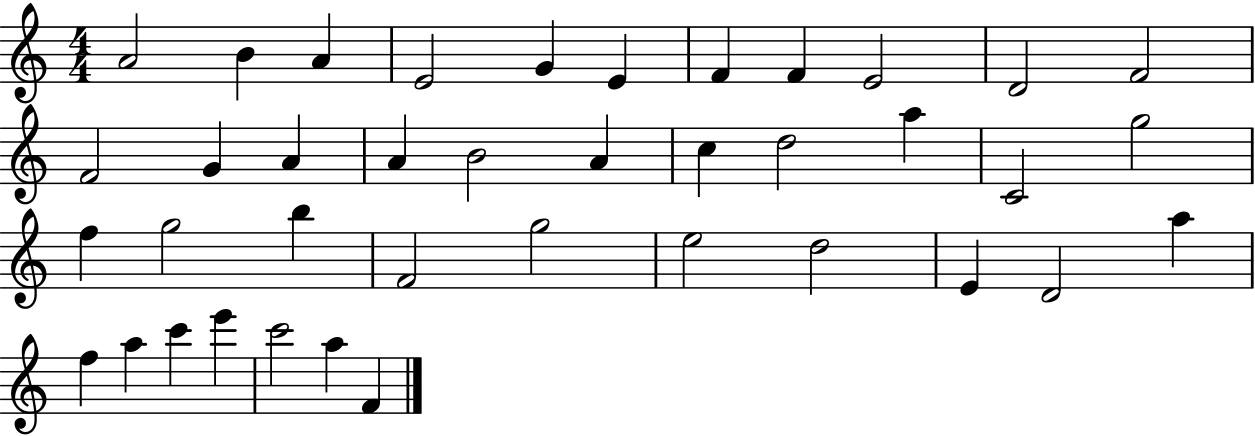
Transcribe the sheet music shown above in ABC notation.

X:1
T:
M:4/4
L:1/8
K:C
A4 B2 A2 | E4 G2 E2 | F2 F2 E4 | D4 F4 |
F4 G2 A2 | A2 B4 A2 | c2 d4 a2 | C4 g4 |
f2 g4 b2 | F4 g4 | e4 d4 | E2 D4 a2 |
f2 a2 c'2 e'2 | c'4 a2 F2 |]